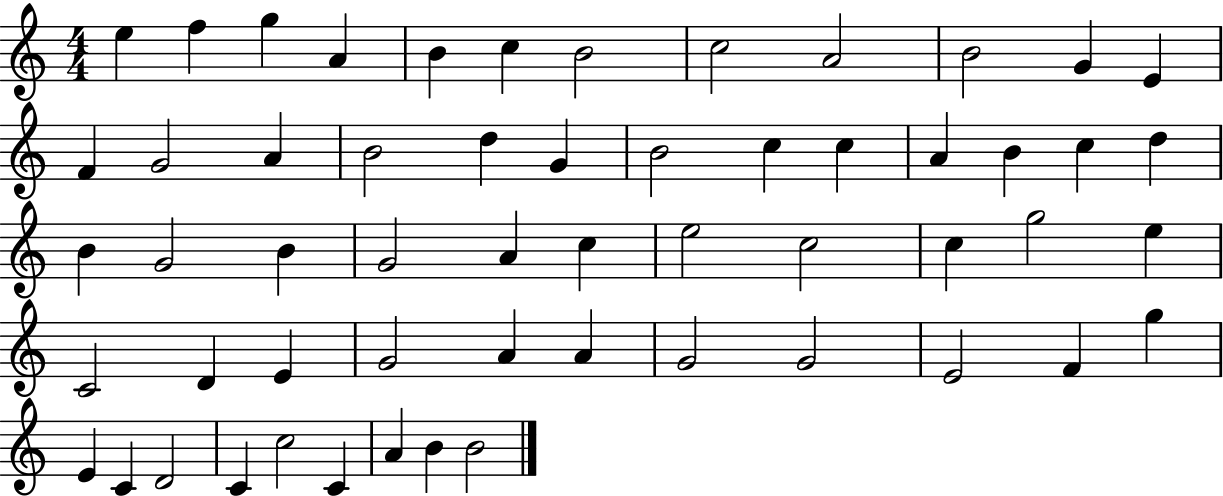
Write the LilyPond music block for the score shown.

{
  \clef treble
  \numericTimeSignature
  \time 4/4
  \key c \major
  e''4 f''4 g''4 a'4 | b'4 c''4 b'2 | c''2 a'2 | b'2 g'4 e'4 | \break f'4 g'2 a'4 | b'2 d''4 g'4 | b'2 c''4 c''4 | a'4 b'4 c''4 d''4 | \break b'4 g'2 b'4 | g'2 a'4 c''4 | e''2 c''2 | c''4 g''2 e''4 | \break c'2 d'4 e'4 | g'2 a'4 a'4 | g'2 g'2 | e'2 f'4 g''4 | \break e'4 c'4 d'2 | c'4 c''2 c'4 | a'4 b'4 b'2 | \bar "|."
}